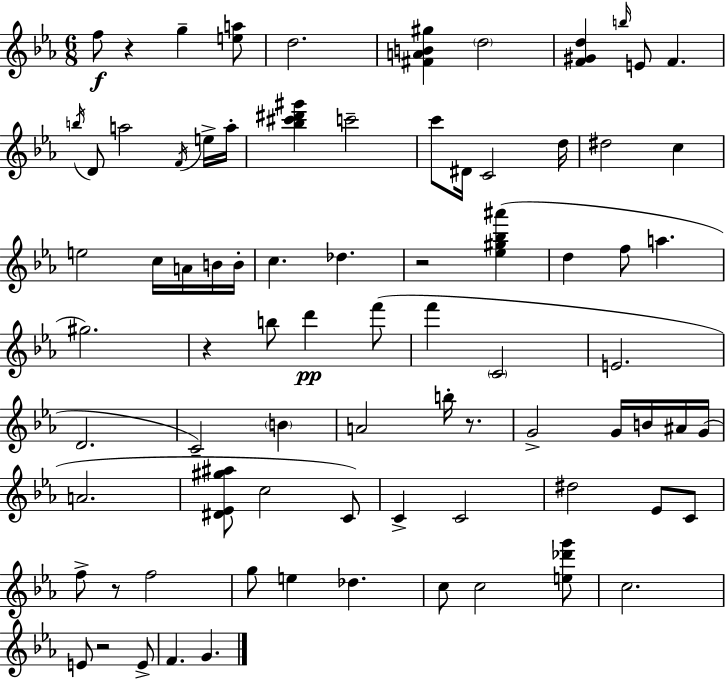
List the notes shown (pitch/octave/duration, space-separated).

F5/e R/q G5/q [E5,A5]/e D5/h. [F#4,A4,B4,G#5]/q D5/h [F4,G#4,D5]/q {B5/s} E4/e F4/q. {B5/s} D4/e A5/h {F4/s} E5/s A5/s [Bb5,C#6,D#6,G#6]/q C6/h C6/e D#4/s C4/h D5/s D#5/h C5/q E5/h C5/s A4/s B4/s B4/s C5/q. Db5/q. R/h [Eb5,G#5,Bb5,A#6]/q D5/q F5/e A5/q. G#5/h. R/q B5/e D6/q F6/e F6/q C4/h E4/h. D4/h. C4/h B4/q A4/h B5/s R/e. G4/h G4/s B4/s A#4/s G4/s A4/h. [D#4,Eb4,G#5,A#5]/e C5/h C4/e C4/q C4/h D#5/h Eb4/e C4/e F5/e R/e F5/h G5/e E5/q Db5/q. C5/e C5/h [E5,Db6,G6]/e C5/h. E4/e R/h E4/e F4/q. G4/q.